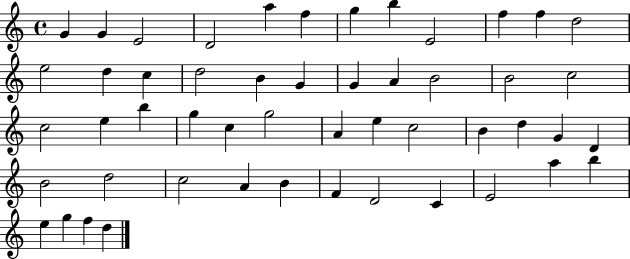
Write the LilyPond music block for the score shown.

{
  \clef treble
  \time 4/4
  \defaultTimeSignature
  \key c \major
  g'4 g'4 e'2 | d'2 a''4 f''4 | g''4 b''4 e'2 | f''4 f''4 d''2 | \break e''2 d''4 c''4 | d''2 b'4 g'4 | g'4 a'4 b'2 | b'2 c''2 | \break c''2 e''4 b''4 | g''4 c''4 g''2 | a'4 e''4 c''2 | b'4 d''4 g'4 d'4 | \break b'2 d''2 | c''2 a'4 b'4 | f'4 d'2 c'4 | e'2 a''4 b''4 | \break e''4 g''4 f''4 d''4 | \bar "|."
}